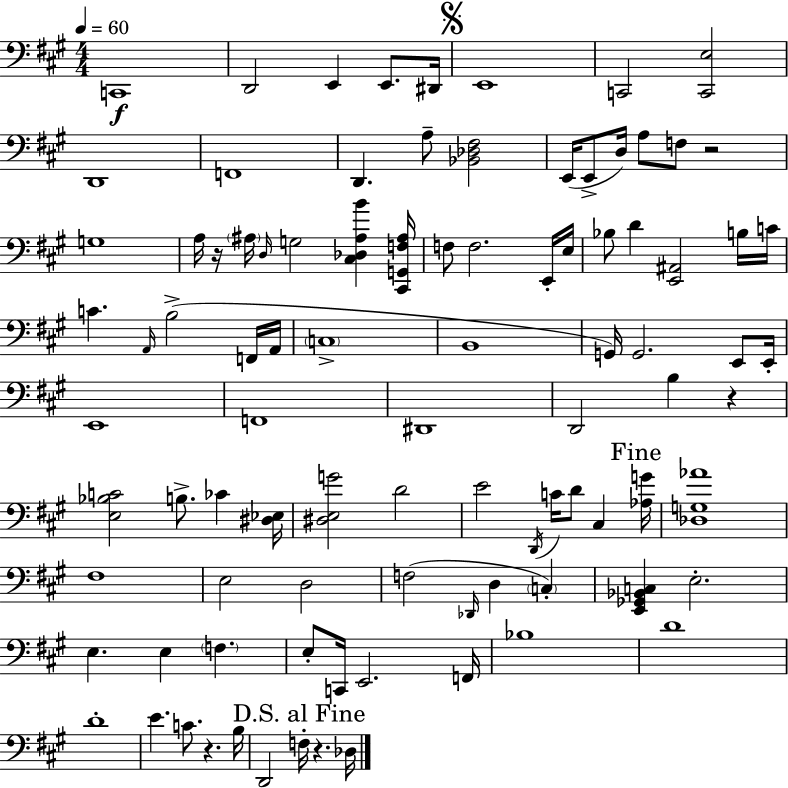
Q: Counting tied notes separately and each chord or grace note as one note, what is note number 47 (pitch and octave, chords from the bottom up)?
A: F2